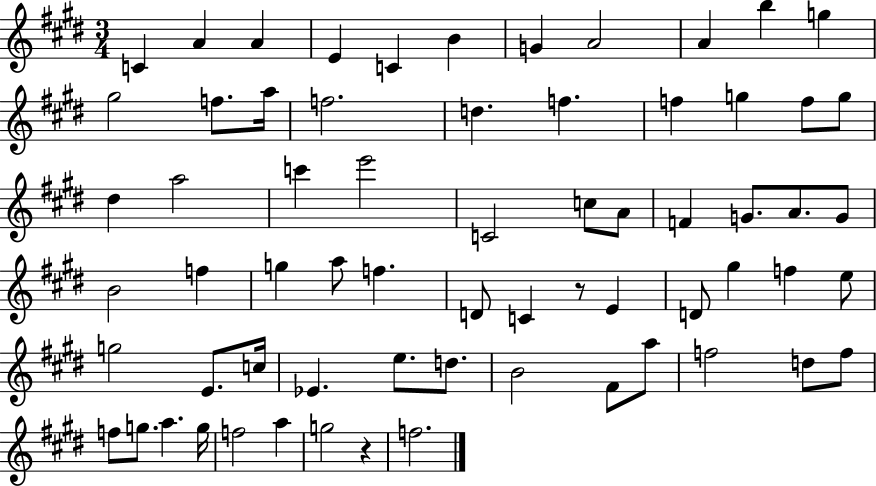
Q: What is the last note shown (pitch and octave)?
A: F5